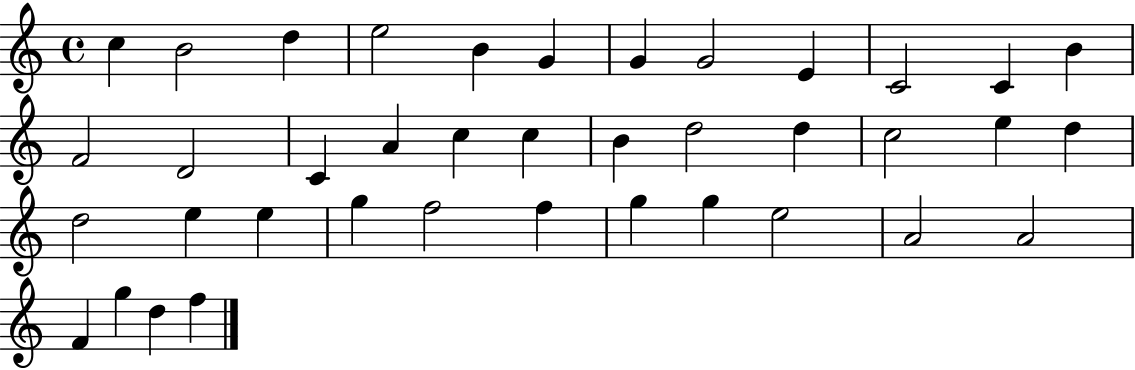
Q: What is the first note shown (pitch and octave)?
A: C5